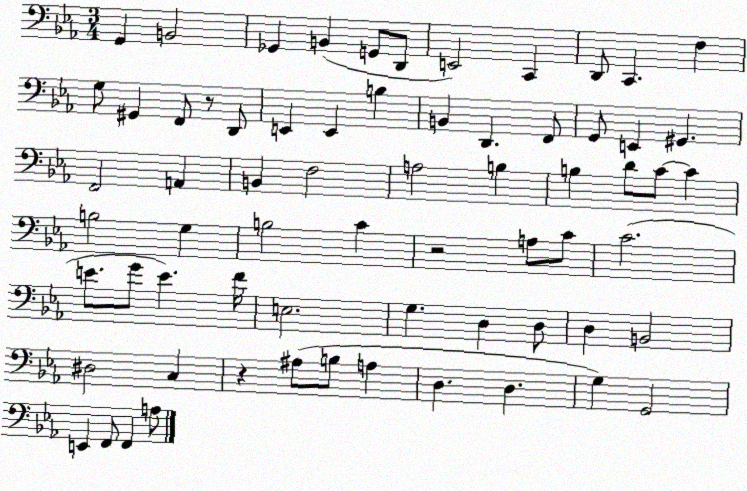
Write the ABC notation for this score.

X:1
T:
M:3/4
L:1/8
K:Eb clef=bass
G,,2 =B,,4 | _G,,2 (=B,,2 =G,, D,, | =E,,4) C,,2 | D,, C,,3 F,2 |
G, ^G,,2 F,, z D,, | =E,,2 =E,,2 =B,2 | =B,,2 D,,3 F,, | G,, =E,,2 ^G,,3 |
F,,4 =A,,2 | =B,,2 F,4 | =A,4 =B,2 | =B,2 D C- C2 |
=B,4 G,2 | =B,4 C2 | z4 =A, C | (C6 |
=E3/2 G =E3) F/2 | =E,6 | G,3 D,2 D, | D,2 =B,,4 |
^D,4 C,2 | z2 (^A, =B, =A,2 | D,3 D,3 | G,2) G,,4 |
=E,,2 F,, F,,2 =A, |]